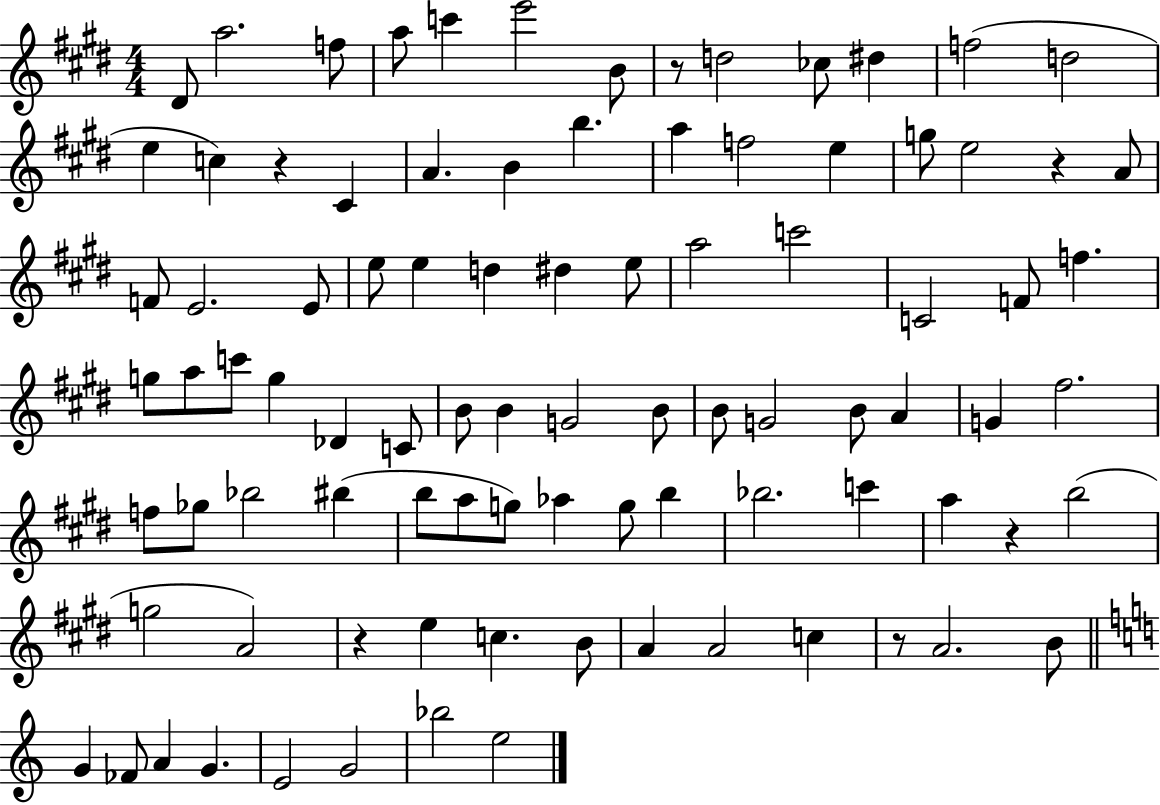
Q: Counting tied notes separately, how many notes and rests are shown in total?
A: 91